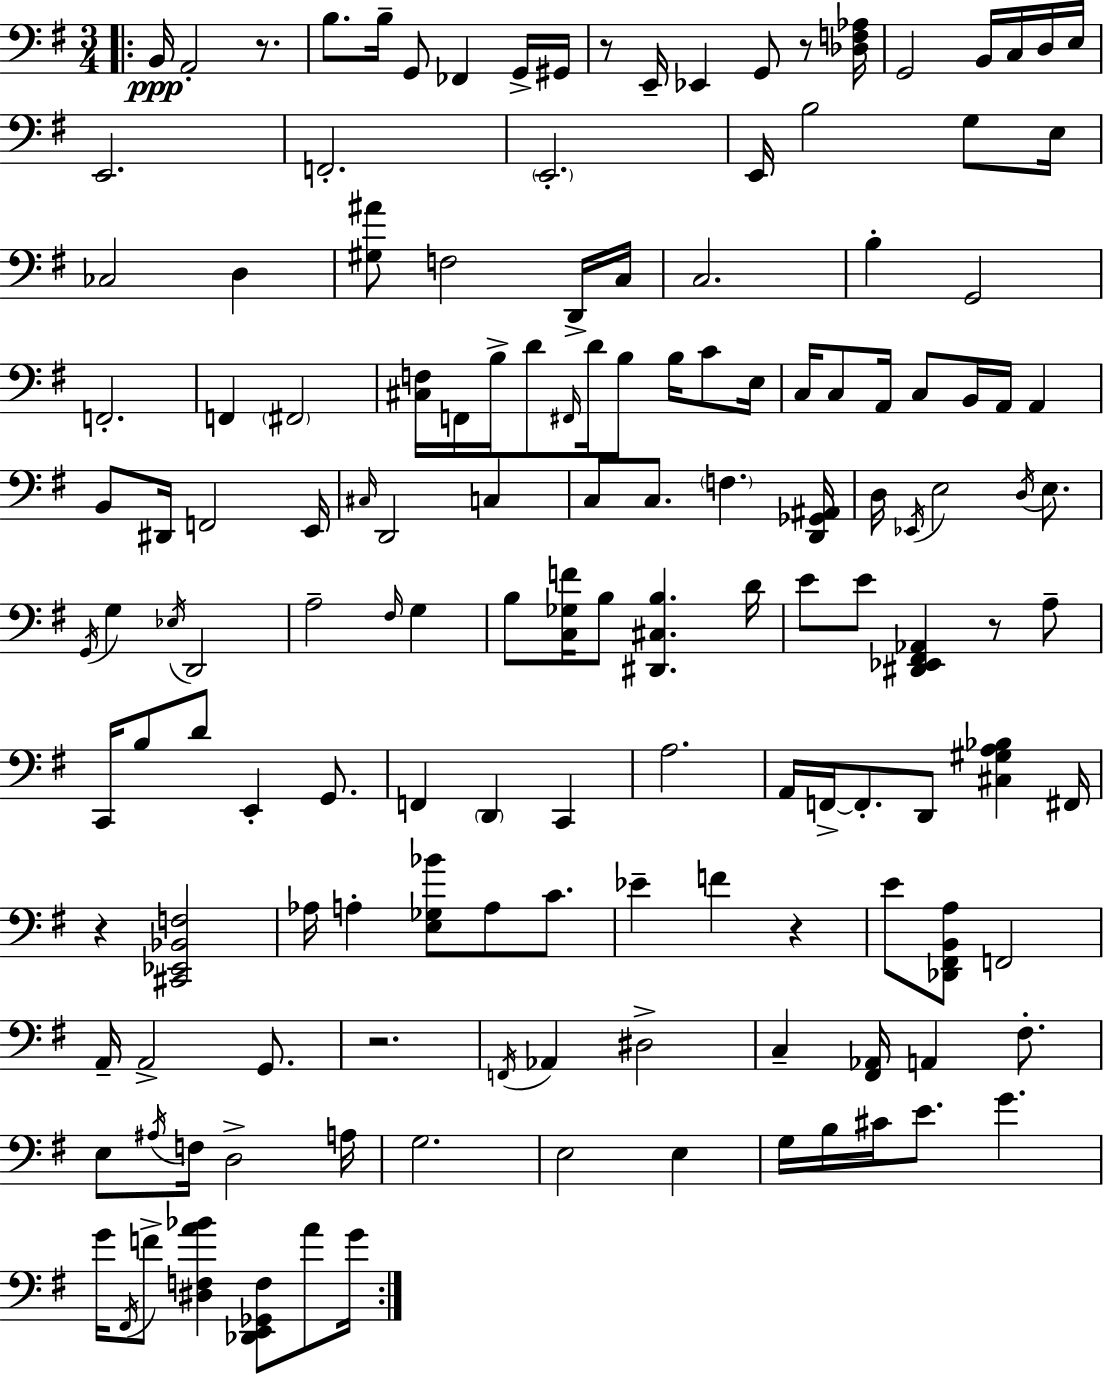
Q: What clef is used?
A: bass